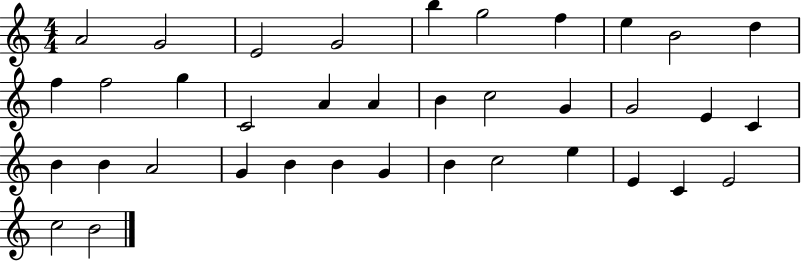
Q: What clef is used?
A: treble